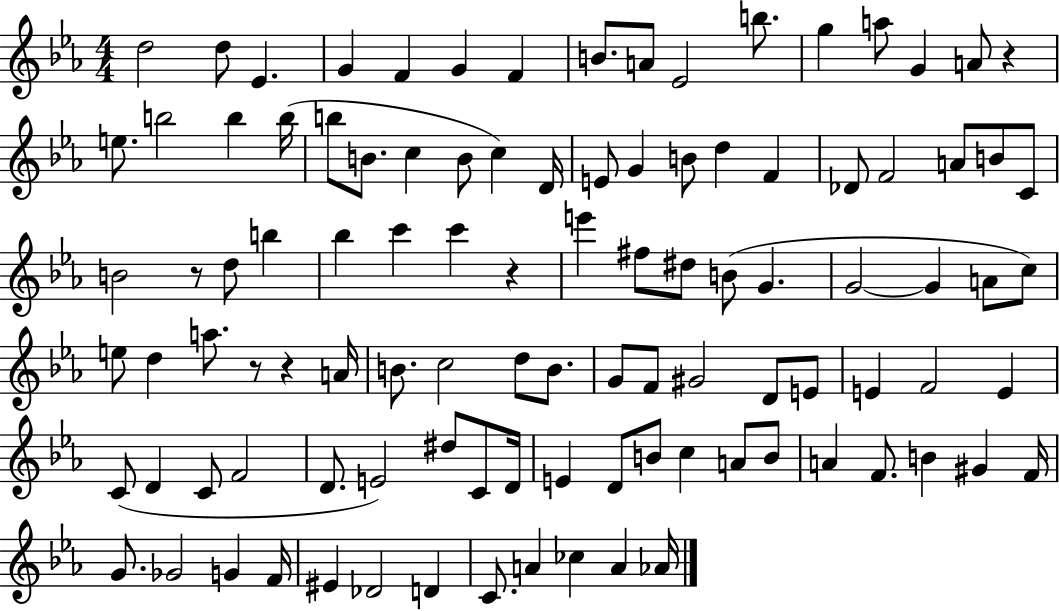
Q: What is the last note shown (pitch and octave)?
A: Ab4